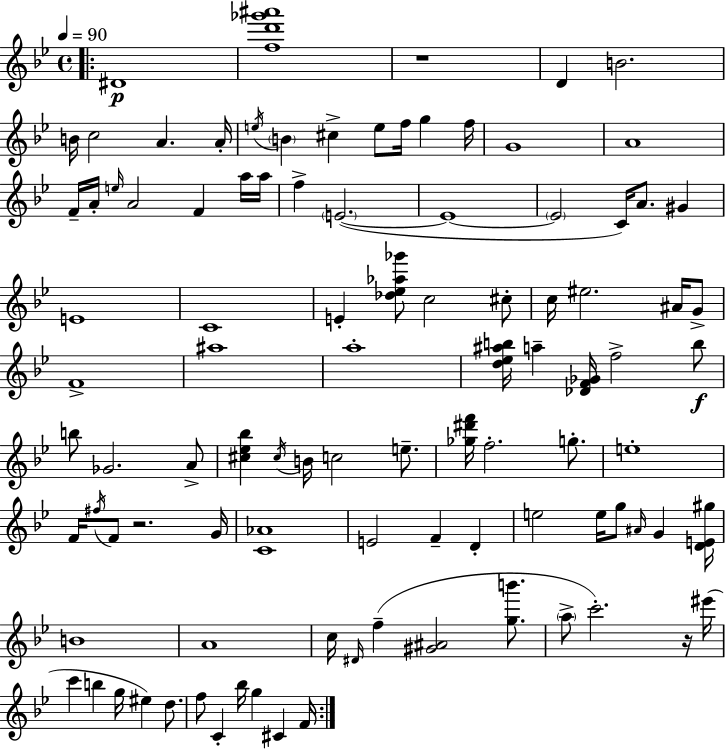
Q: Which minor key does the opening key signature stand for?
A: G minor